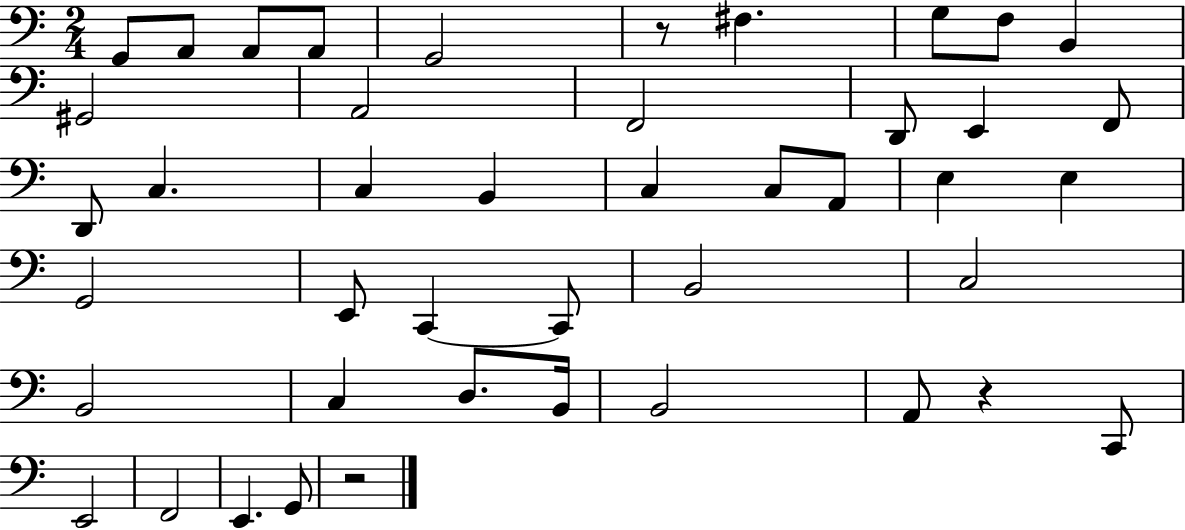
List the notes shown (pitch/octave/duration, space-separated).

G2/e A2/e A2/e A2/e G2/h R/e F#3/q. G3/e F3/e B2/q G#2/h A2/h F2/h D2/e E2/q F2/e D2/e C3/q. C3/q B2/q C3/q C3/e A2/e E3/q E3/q G2/h E2/e C2/q C2/e B2/h C3/h B2/h C3/q D3/e. B2/s B2/h A2/e R/q C2/e E2/h F2/h E2/q. G2/e R/h